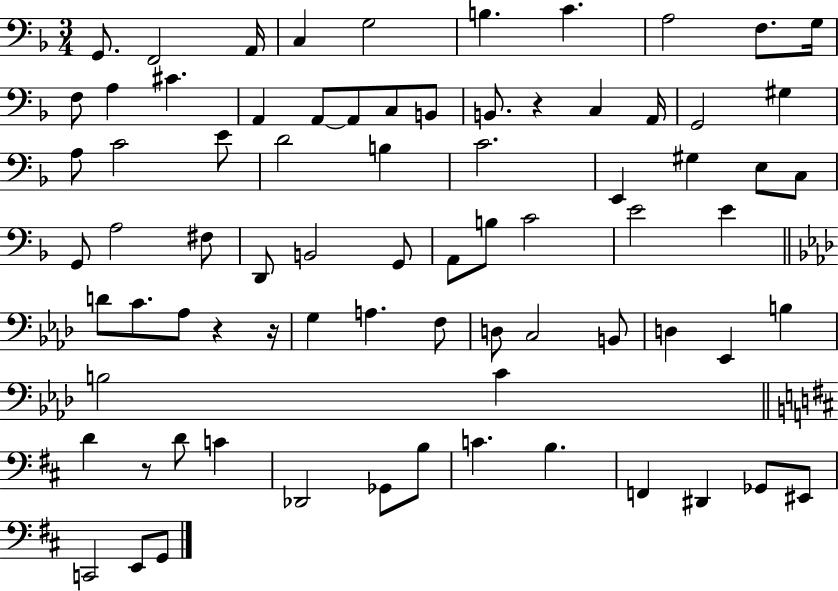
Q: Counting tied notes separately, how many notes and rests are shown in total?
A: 77